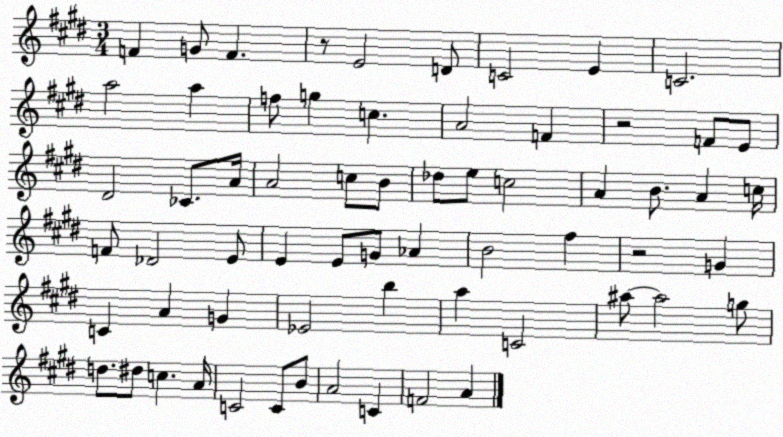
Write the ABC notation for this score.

X:1
T:
M:3/4
L:1/8
K:E
=F2 =G =F3 | z E4 =D | =C4 E2 | =C6 |
a4 a2 | =f =g2 =c3 | A4 =F2 | z4 =F E |
D4 _C3/2 A/2 | A4 =c B | _d e =c4 | A2 B3/2 A2 =c/2 |
=F _D4 E | E2 E =G _A2 | B4 f2 | z4 =G2 |
=C2 A2 =G2 | _E4 b2 | a2 =C4 | ^a- ^a4 =g |
=d3/2 ^d =c3 A/2 | =C4 =C B | A4 =C2 | =F4 A2 |]